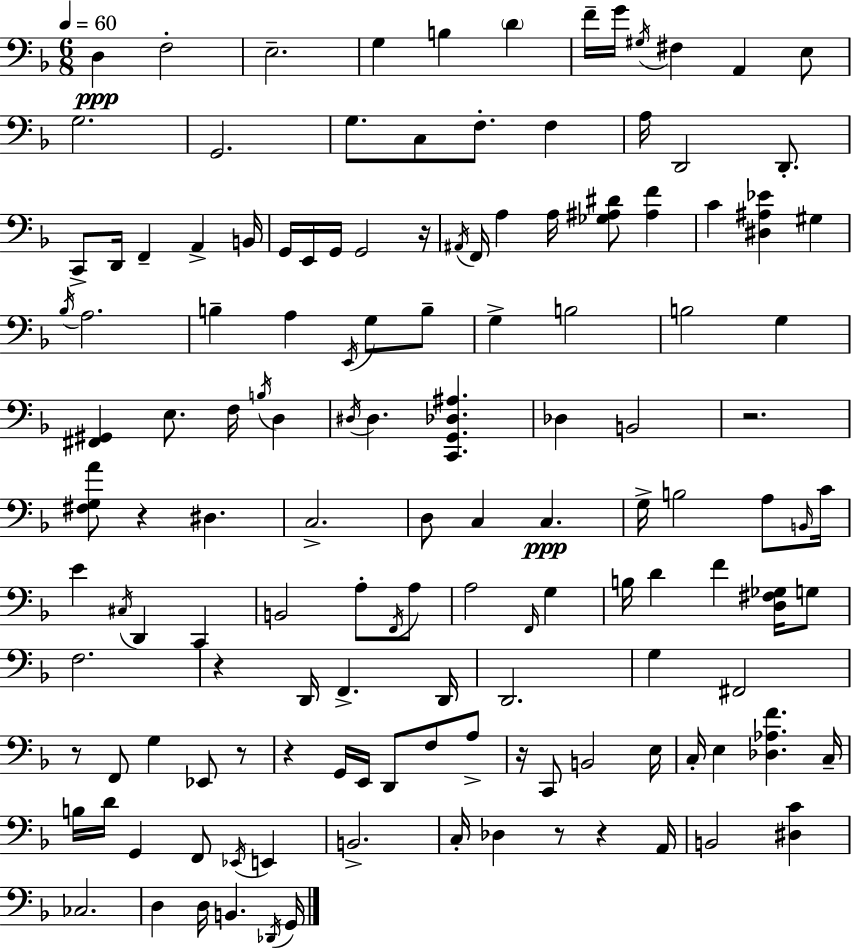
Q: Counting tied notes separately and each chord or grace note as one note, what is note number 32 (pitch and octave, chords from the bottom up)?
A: F2